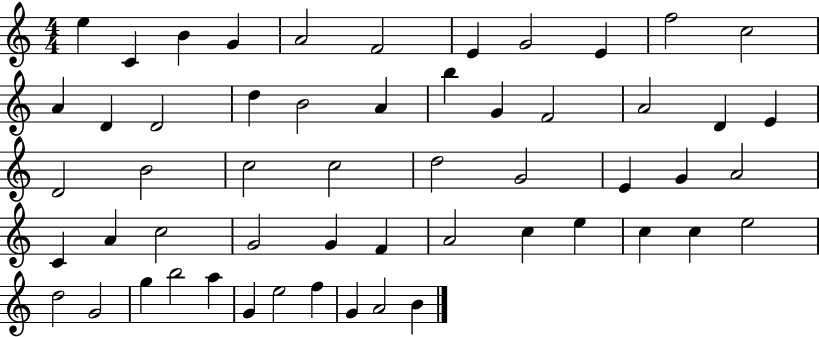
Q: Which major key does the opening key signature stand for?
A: C major